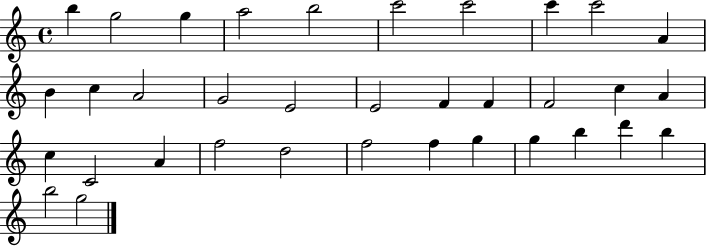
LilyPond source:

{
  \clef treble
  \time 4/4
  \defaultTimeSignature
  \key c \major
  b''4 g''2 g''4 | a''2 b''2 | c'''2 c'''2 | c'''4 c'''2 a'4 | \break b'4 c''4 a'2 | g'2 e'2 | e'2 f'4 f'4 | f'2 c''4 a'4 | \break c''4 c'2 a'4 | f''2 d''2 | f''2 f''4 g''4 | g''4 b''4 d'''4 b''4 | \break b''2 g''2 | \bar "|."
}